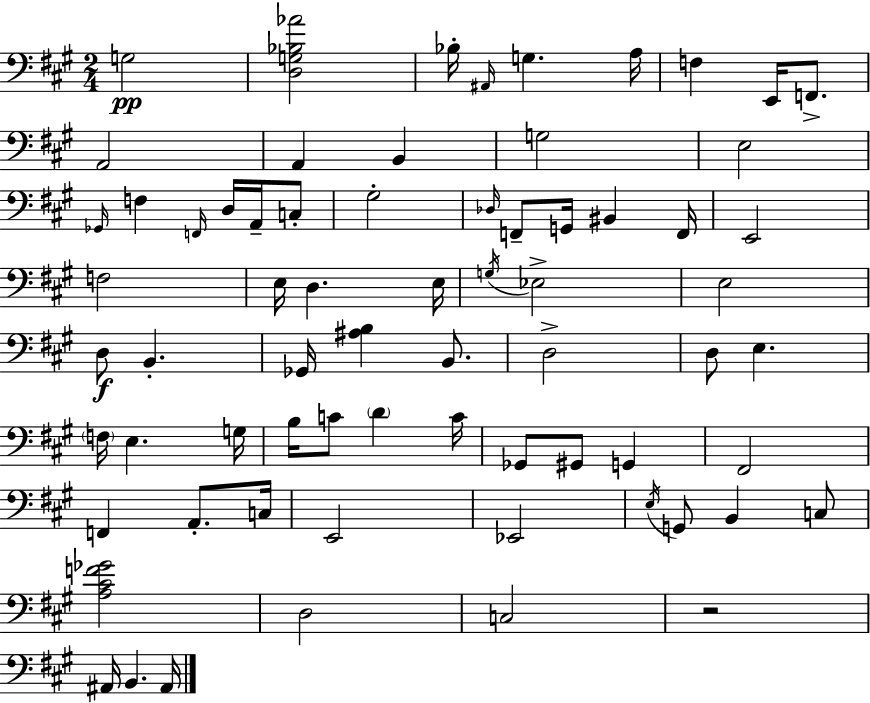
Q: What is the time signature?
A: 2/4